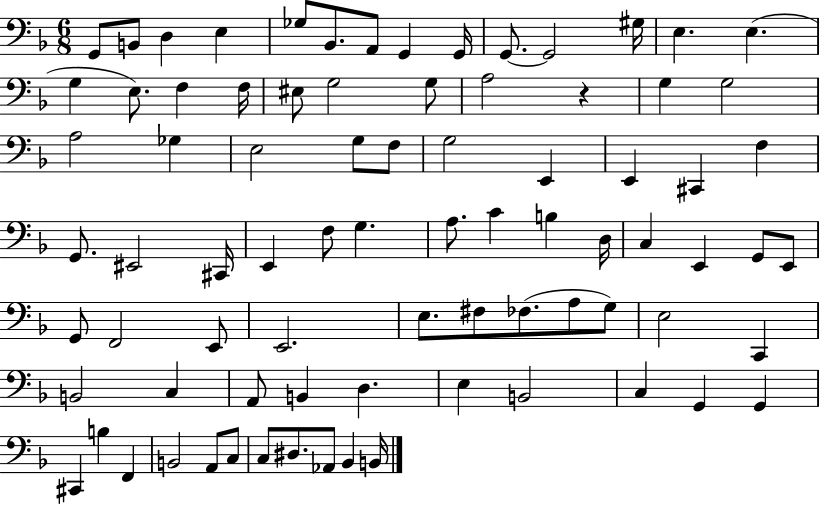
{
  \clef bass
  \numericTimeSignature
  \time 6/8
  \key f \major
  g,8 b,8 d4 e4 | ges8 bes,8. a,8 g,4 g,16 | g,8.~ g,2 gis16 | e4. e4.( | \break g4 e8.) f4 f16 | eis8 g2 g8 | a2 r4 | g4 g2 | \break a2 ges4 | e2 g8 f8 | g2 e,4 | e,4 cis,4 f4 | \break g,8. eis,2 cis,16 | e,4 f8 g4. | a8. c'4 b4 d16 | c4 e,4 g,8 e,8 | \break g,8 f,2 e,8 | e,2. | e8. fis8 fes8.( a8 g8) | e2 c,4 | \break b,2 c4 | a,8 b,4 d4. | e4 b,2 | c4 g,4 g,4 | \break cis,4 b4 f,4 | b,2 a,8 c8 | c8 dis8. aes,8 bes,4 b,16 | \bar "|."
}